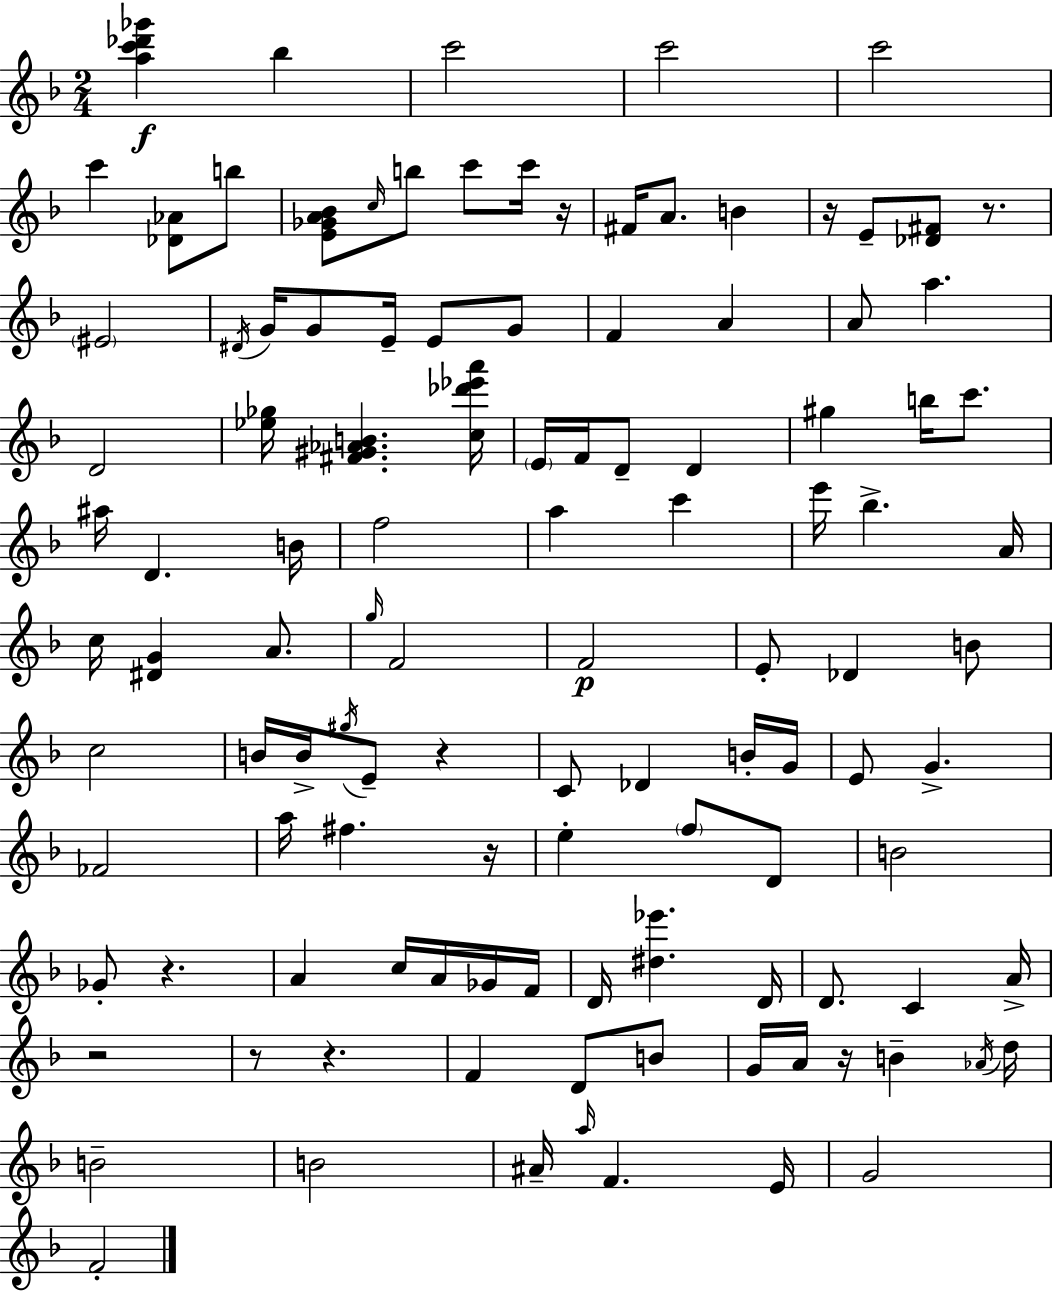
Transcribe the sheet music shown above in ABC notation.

X:1
T:
M:2/4
L:1/8
K:Dm
!f![ac'_d'_g']2 b2 | c'4 | c'4 | c'4 |
c'2 [_D_A] =b | [E_GAB] {c/2} =b c' c'/2 z/2 | ^F/2 A3/2 =B2 | z/2 !tenuto!E [_D^F] z3/2 |
^E4 | {/^D/2} G/2 G !tenuto!E/2 E G | F2 A2 | A a3 |
D4 | [_e_g]/2 [^F^G_A=B]3 [c_d'_e'=a']/2 | E/2 F/2 !tenuto!D D2 | ^g2 =b/2 c'3/2 |
^a/2 D3 =B/2 | f4 | a2 c'2 | e'/2 !accent!b3 A/2 |
c/2 [^DG]2 A3/2 | {g/2} F4 | !p!F4 | .E _D2 =B |
c4 | =B/2 !accent!=B/2 {/^g/2} !tenuto!E z2 | C _D2 .=B/2 G/2 | E !accent!G3 |
_F4 | a/2 ^f3 z/2 | .e2 f D | =B4 |
._G z3 | A2 c/2 A/2 _G/2 F/2 | D/2 [^d_e']3 =D/2 | D3/2 C2 !accent!A/2 |
z4 | z z3 | F2 D =B | G/2 A/2 z/2 !tenuto!=B2 {/_A/2} d/2 |
!tenuto!=B4 | =B4 | !tenuto!^A/2 {=a/2} F3 E/2 | G4 |
.F4 |]